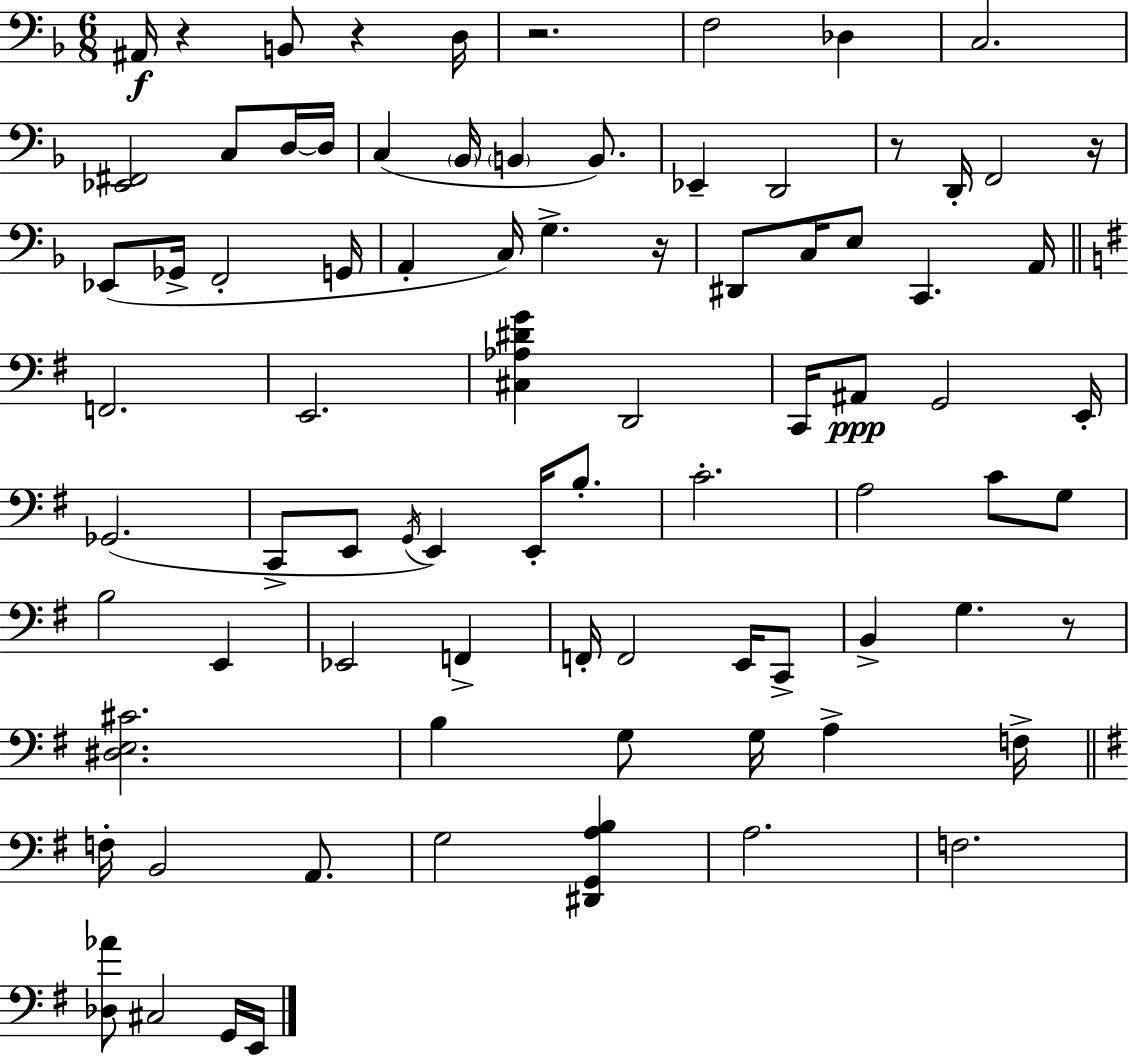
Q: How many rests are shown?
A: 7